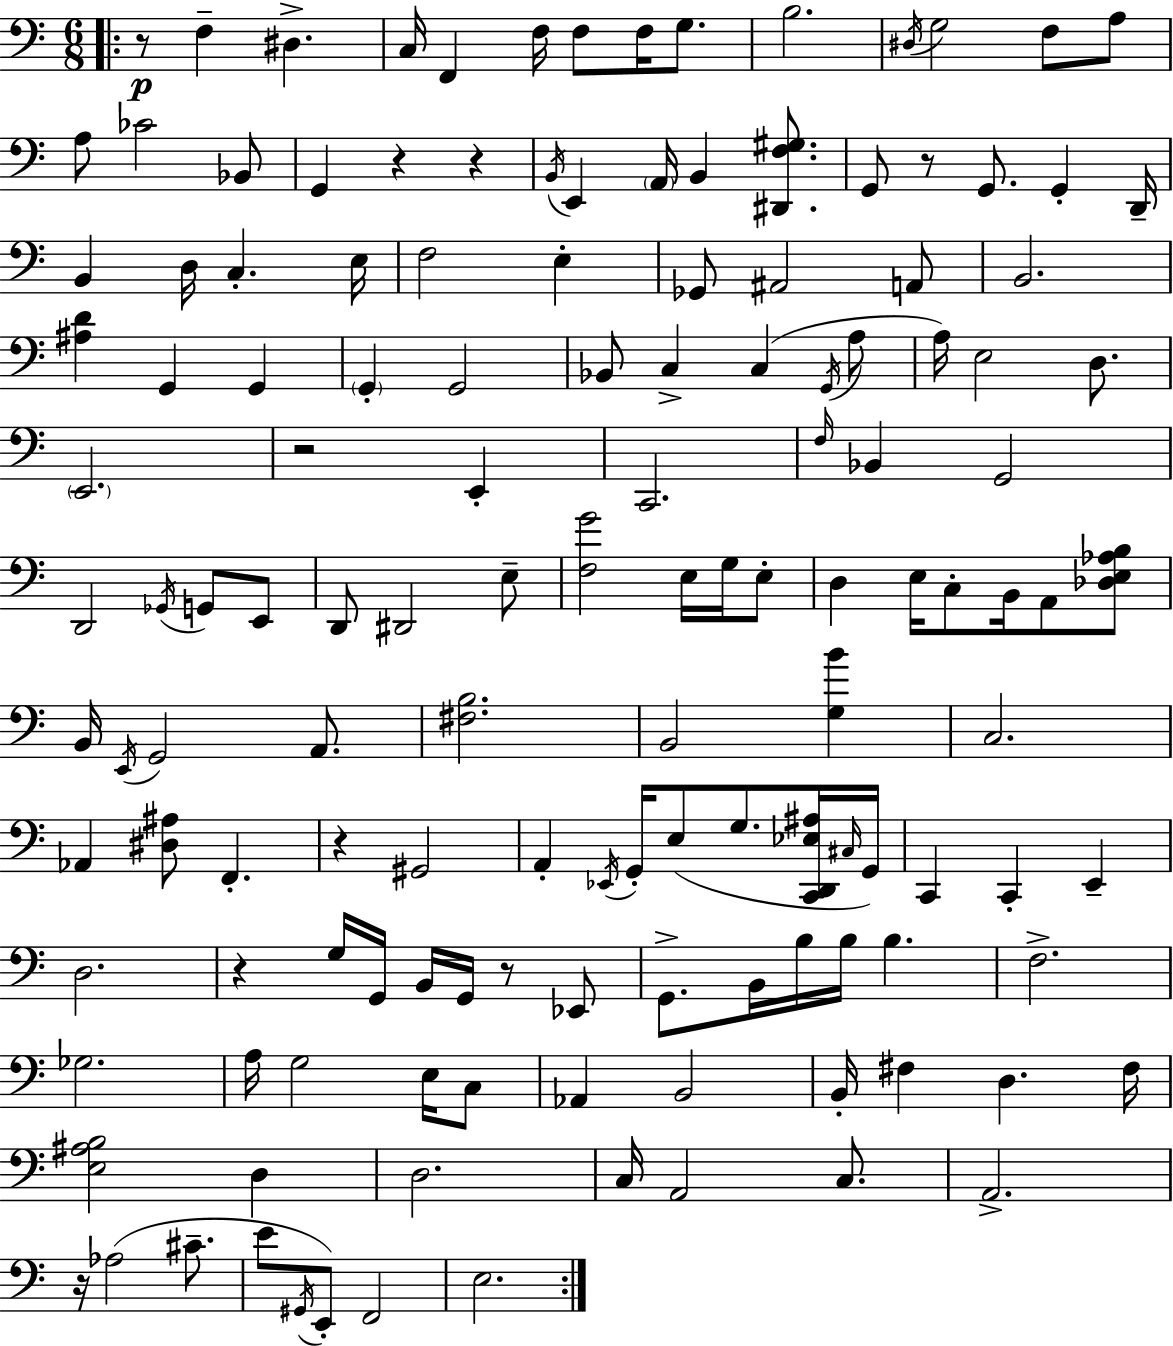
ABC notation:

X:1
T:
M:6/8
L:1/8
K:Am clef=bass
|: !p!z !tenuto!F,2 !accent!^D,3 | C,/2 F,,2 F,/2 F, F,/2 G,3/2 | B,6 | {/^D,/2} G,4 F, A, |
A, _C4 _B,, | G,,2 z2 z2 | {/B,,/2} E,,2 A,,/2 B,,2 [^D,,F,^G,]3/2 | G,, z G,,3/2 .G,,2 !tenuto!D,,/2 |
B,,2 D,/2 .C,3 E,/2 | F,4 .E,2 | _G,, ^A,,4 =A,, | B,,6 |
[^A,D]2 G,,2 G,,2 | .G,,2 G,,4 | _B,, !accent!C,2 (C,2 {/G,,/2} A, | A,/2) E,4 D,3/2 |
E,,6 | z4 .E,,2 | C,,6 | {F,/2} _B,,2 G,,4 |
D,,4 {/_G,,/2} =G,, E,, | D,, ^D,,4 !tenuto!E, | [F,G]4 E,/2 G,/2 .E, | D,2 E,/2 .C, B,,/2 A,, [_D,E,_A,B,] |
B,,/2 {/E,,/2} G,,4 A,,3/2 | [^F,B,]6 | B,,4 [G,B]2 | C,6 |
_A,,2 [^D,^A,] .F,,3 | z2 ^G,,4 | .A,,2 {/_E,,/2} .G,,/2 (=E, G,3/2 [C,,D,,_E,^A,]/2 {^C,/2} G,,/2) | C,,2 .C,,2 !tenuto!E,,2 |
D,6 | z2 G,/2 G,,/2 B,,/2 G,,/2 z _E,, | !accent!G,,3/2 B,,/2 B,/2 B,/2 B,3 | !accent!F,6 |
_G,6 | A,/2 G,4 E,/2 C, | _A,,2 B,,4 | .B,,/2 ^F,2 D,3 ^F,/2 |
[E,^A,B,]4 D,2 | D,6 | C,/2 A,,4 C,3/2 | !accent!A,,6 |
z/2 (_A,4 !tenuto!^C3/2 | E {/^G,,/2} .E,,) F,,4 | E,6 :|